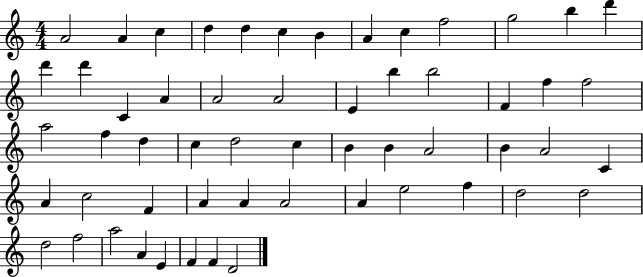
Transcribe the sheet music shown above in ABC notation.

X:1
T:
M:4/4
L:1/8
K:C
A4 A2 c2 | d2 d2 c2 B2 | A2 c2 f4 | g4 b2 d'2 |
d'2 d'2 C2 A2 | A4 A4 | E2 b2 b4 | F2 f2 f4 |
a4 f2 d2 | c2 d4 c2 | B2 B2 A4 | B2 A4 C2 |
A2 c4 F2 | A2 A2 A4 | A2 e4 f2 | d4 d4 |
d4 f4 | a4 A2 E2 | F2 F2 D4 |]